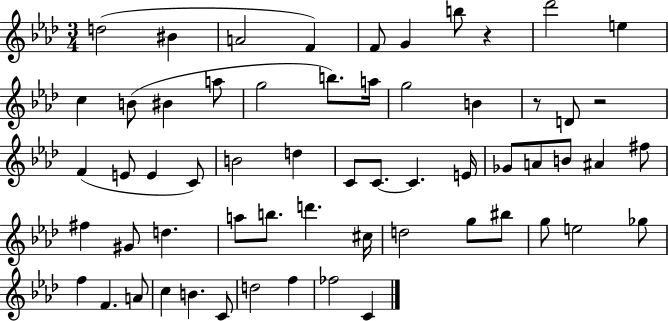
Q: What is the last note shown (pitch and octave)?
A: C4